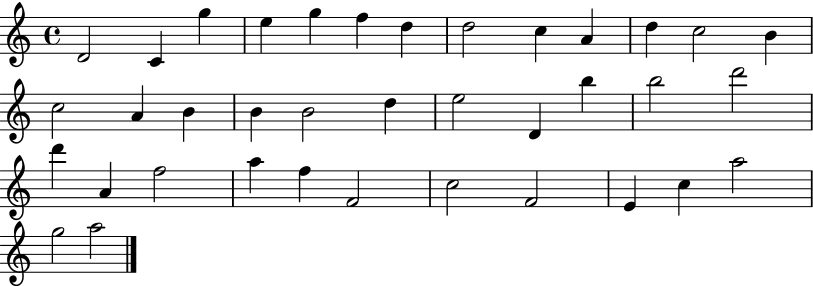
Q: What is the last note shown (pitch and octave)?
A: A5